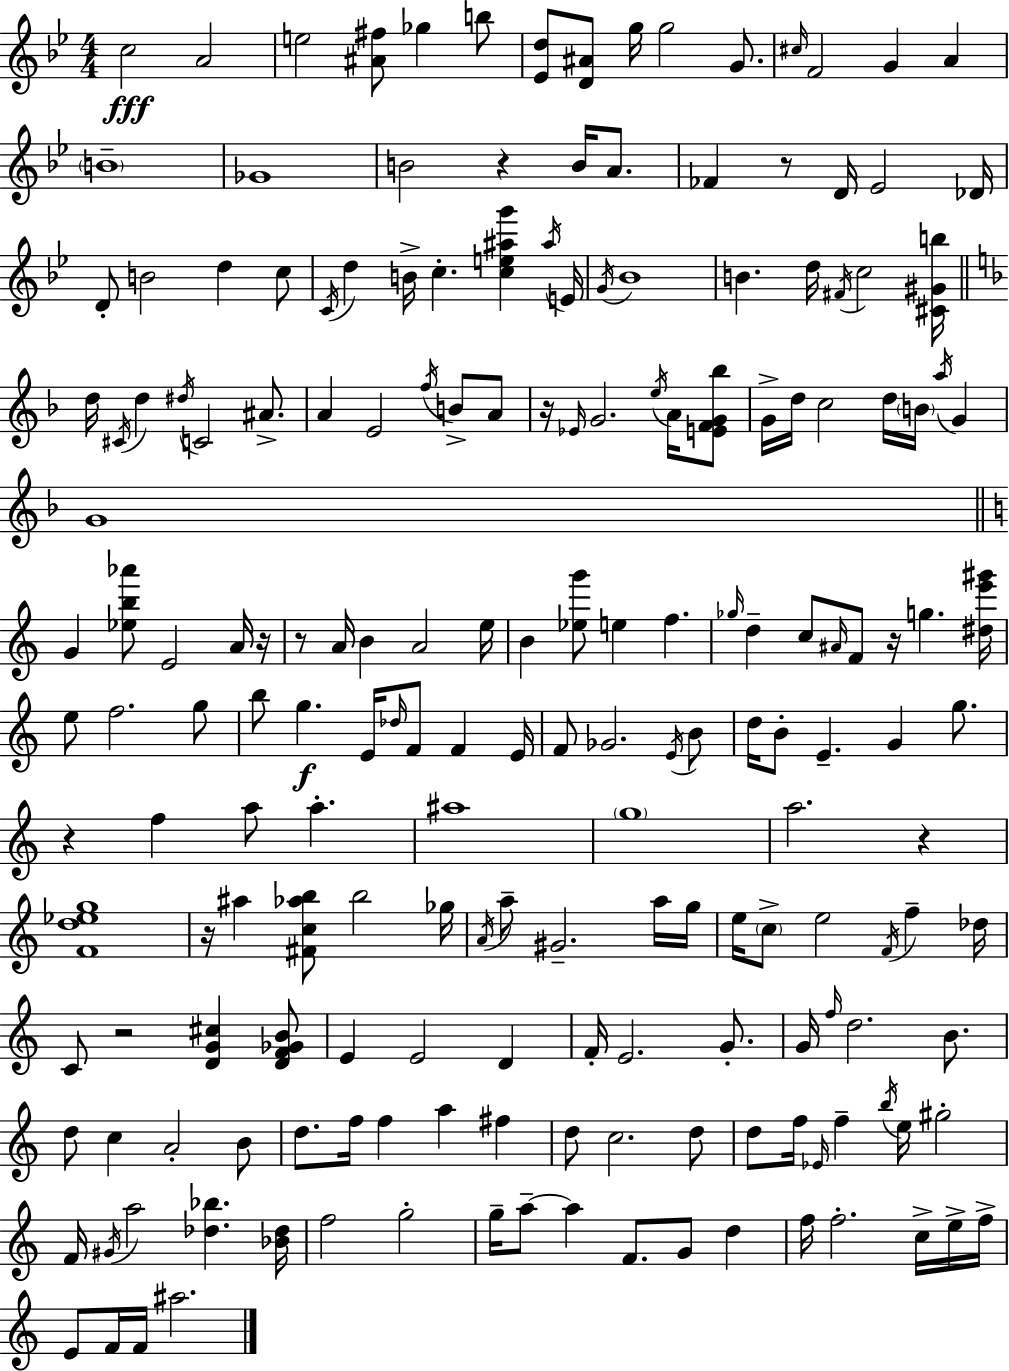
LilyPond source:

{
  \clef treble
  \numericTimeSignature
  \time 4/4
  \key bes \major
  c''2\fff a'2 | e''2 <ais' fis''>8 ges''4 b''8 | <ees' d''>8 <d' ais'>8 g''16 g''2 g'8. | \grace { cis''16 } f'2 g'4 a'4 | \break \parenthesize b'1-- | ges'1 | b'2 r4 b'16 a'8. | fes'4 r8 d'16 ees'2 des'16 | \break d'8-. b'2 d''4 c''8 | \acciaccatura { c'16 } d''4 b'16-> c''4.-. <c'' e'' ais'' g'''>4 \acciaccatura { ais''16 } e'16 | \acciaccatura { g'16 } bes'1 | b'4. d''16 \acciaccatura { fis'16 } c''2 <cis' gis' b''>16 | \break \bar "||" \break \key d \minor d''16 \acciaccatura { cis'16 } d''4 \acciaccatura { dis''16 } c'2 ais'8.-> | a'4 e'2 \acciaccatura { f''16 } b'8-> a'8 | r16 \grace { ees'16 } g'2. \acciaccatura { e''16 } a'16 <e' f' g' bes''>8 | g'16-> d''16 c''2 d''16 \parenthesize b'16 \acciaccatura { a''16 } g'4 | \break g'1 | \bar "||" \break \key c \major g'4 <ees'' b'' aes'''>8 e'2 a'16 r16 | r8 a'16 b'4 a'2 e''16 | b'4 <ees'' g'''>8 e''4 f''4. | \grace { ges''16 } d''4-- c''8 \grace { ais'16 } f'8 r16 g''4. <dis'' e''' gis'''>16 | \break e''8 f''2. g''8 | b''8 g''4.\f e'16 \grace { des''16 } f'8 f'4 e'16 | f'8 ges'2. \acciaccatura { e'16 } b'8 | d''16 b'8-. e'4.-- g'4 g''8. | \break r4 f''4 a''8 a''4.-. | ais''1 | \parenthesize g''1 | a''2. r4 | \break <f' d'' ees'' g''>1 | r16 ais''4 <fis' c'' aes'' b''>8 b''2 ges''16 | \acciaccatura { a'16 } a''8-- gis'2.-- a''16 g''16 | e''16 \parenthesize c''8-> e''2 \acciaccatura { f'16 } f''4-- des''16 | \break c'8 r2 <d' g' cis''>4 <d' f' ges' b'>8 | e'4 e'2 d'4 | f'16-. e'2. g'8.-. | g'16 \grace { f''16 } d''2. b'8. | \break d''8 c''4 a'2-. b'8 | d''8. f''16 f''4 a''4 fis''4 | d''8 c''2. d''8 | d''8 f''16 \grace { ees'16 } f''4-- \acciaccatura { b''16 } e''16 gis''2-. | \break f'16 \acciaccatura { gis'16 } a''2 <des'' bes''>4. <bes' des''>16 | f''2 g''2-. | g''16-- a''8--~ a''4 f'8. g'8 d''4 | f''16 f''2.-. c''16-> e''16-> f''16-> | \break e'8 f'16 f'16 ais''2. | \bar "|."
}